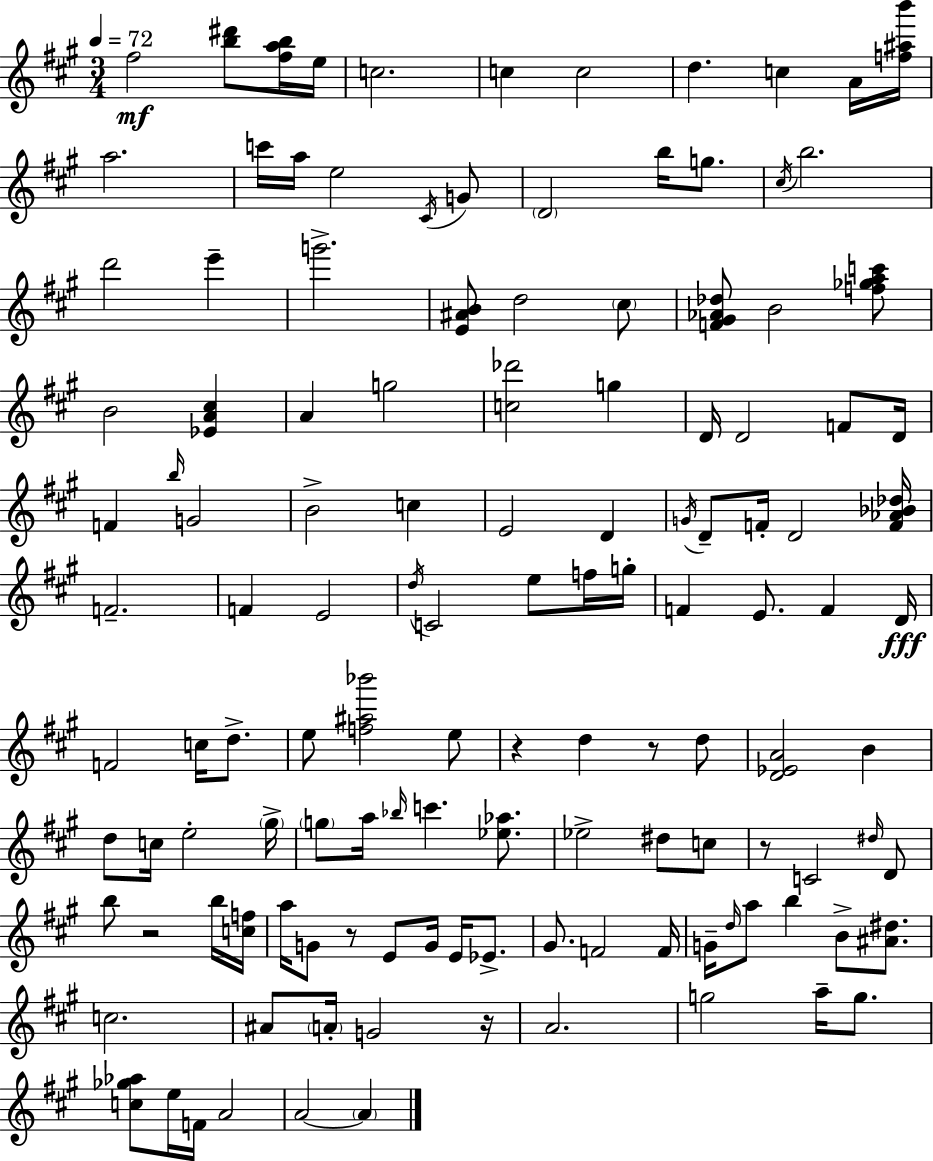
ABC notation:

X:1
T:
M:3/4
L:1/8
Q:1/4=72
K:A
!mf!f4 [b^d'] [fab]/2 e/2 | =c6 | =c2 =c4 | d3 =c2 A/2 [=f^ab']/2 |
a6 | =c'/2 a/2 e4 {/^C/2} =G | D4 b/2 =g3/2 | {/c/2} b6 |
d'4 !tenuto!e'2 | !accent!=g'6 | [E^AB] d4 c | [=FG_A_d] B4 [=f_g=a=c'] |
B4 [_EAc]2 | A2 =g4 | [=c_d']4 =g2 | D/2 D4 =F D/2 |
=F2 {b/2} =G4 | !accent!B4 =c2 | E4 D2 | {/=G/2} !tenuto!D .=F/2 D4 [=F_A_B_d]/2 |
!tenuto!=F6 | =F2 E4 | {/d/2} =C4 e =f/2 .=g/2 | =F2 E3/2 =F2 !fff!D/2 |
=F4 =c/2 !accent!d3/2 | e [=f^a_b']4 e | z2 d2 z d | [D_EA]4 B2 |
d =c/2 .e4 !accent!g/2 | =g a/2 {_b/2} =c'3 [_e_a]3/2 | !accent!_e4 ^d =c | z =C4 {^d/2} =D |
b z4 b/2 [=c=f]/2 | a/2 =G z E =G/2 E/2 !accent!_E3/2 | G3/2 =F4 =F/2 | !tenuto!=G/2 {d/2} a b2 !accent!B [^A^d]3/2 |
=c6 | ^A .=A/2 =G4 z/2 | A6 | =g4 !tenuto!a/2 =g3/2 |
[=c_g_a] e/2 =F/2 =A4 | A4- A2 |]